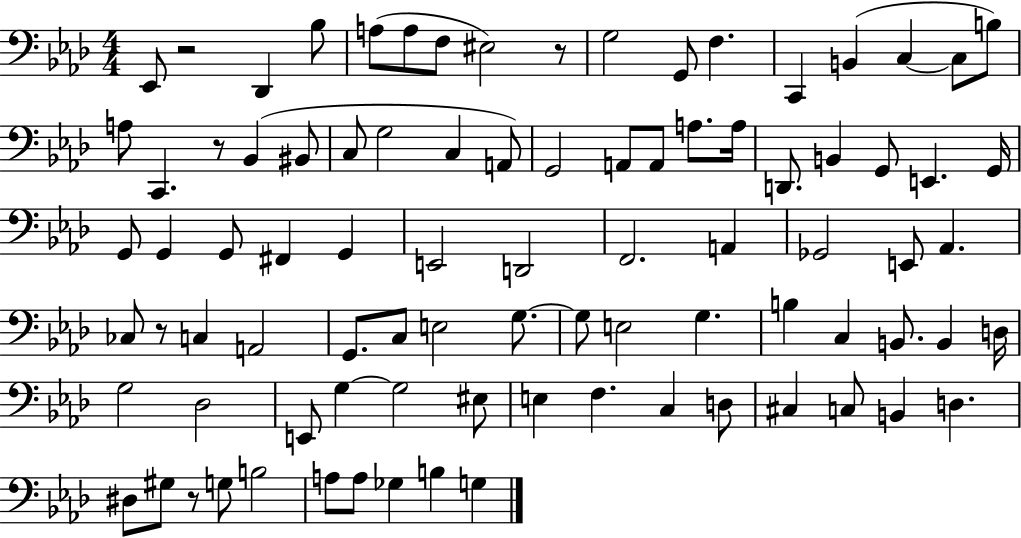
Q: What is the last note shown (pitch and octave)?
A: G3